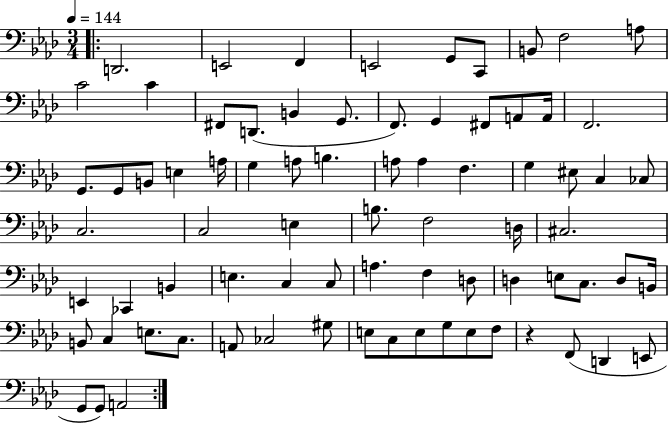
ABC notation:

X:1
T:
M:3/4
L:1/8
Q:1/4=144
K:Ab clef=bass
|: =D,,6 | =E,,4 F,,2 | =E,,4 G,, C,, | =B,, F,4 =A, |
C4 C2 | ^F,, (=D,,3/2 =B,,2 G,,3/2 | F,,3/2) G,,2 ^F,, =A,, =A,,/2 | F,,6 |
G,,3/2 G,, =B,, =E,2 =A,/2 | G,2 =A, =B,3 | =A, =A,2 F,3 | G,2 ^E, C,2 _C, |
C,6 | C,4 =E,2 | =B,3/2 F,4 =D,/2 | ^C,6 |
=E,,2 _C,,2 =B,,2 | =E,3 C,2 C, | =A,3 F,2 =D, | =D,2 =E, C,3/2 =D, =B,,/2 |
=B,, C,2 =E,3/2 C,3/2 | =A,, _C,4 ^G, | =E, C, =E, G, =E, F, | z2 (F,, =D,,2 =E,, |
G,, G,,) =A,,4 :|